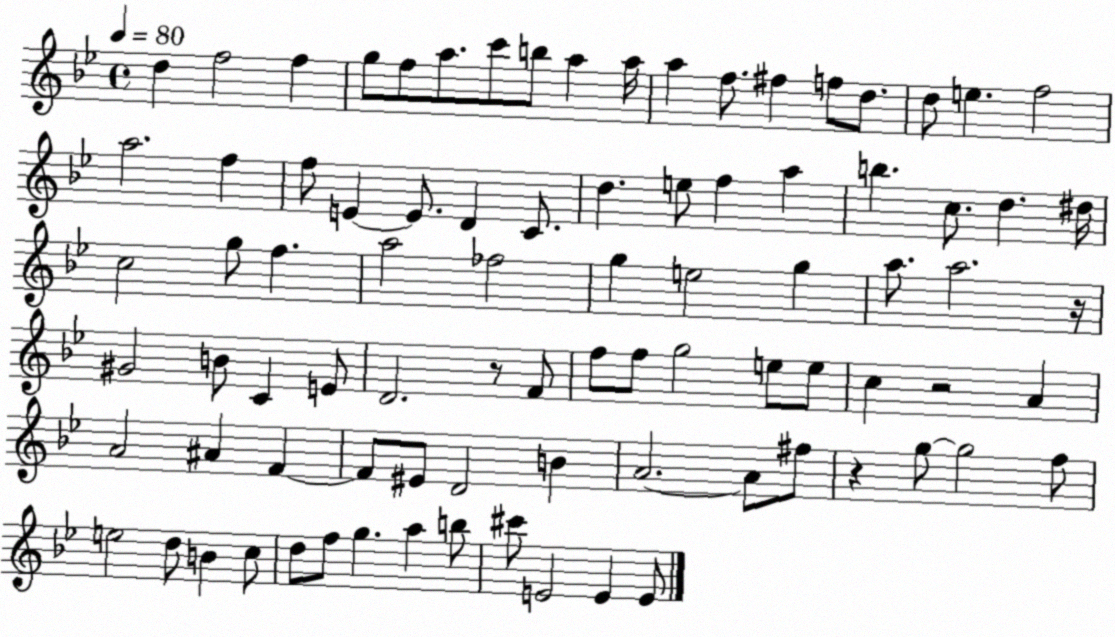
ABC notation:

X:1
T:
M:C
L:1/8
Q:1/4=80
K:Bb
d2 f4 f2 | g f a3/2 c' =b a2 a/2 | a2 f3/2 ^f2 =f d3/2 | d =e3 f4 |
a6 f2 | f =E2- =E3/2 D2 C3/2 | d3 =e f2 a2 | =b3 c3/2 d3 ^d/2 |
c4 g f3 | a4 _f4 | g2 =e4 g2 | a3/2 a6 z/2 |
^G4 =B C2 =E | D6 z F | f f g4 =e =e | c2 z4 A2 |
A4 ^A2 F2- | F ^E D4 =B2 | A6- A ^f | z2 g- g4 f |
=e4 d =B2 c | d f g3 a2 =b | ^c' =E4 =E2 =E |]